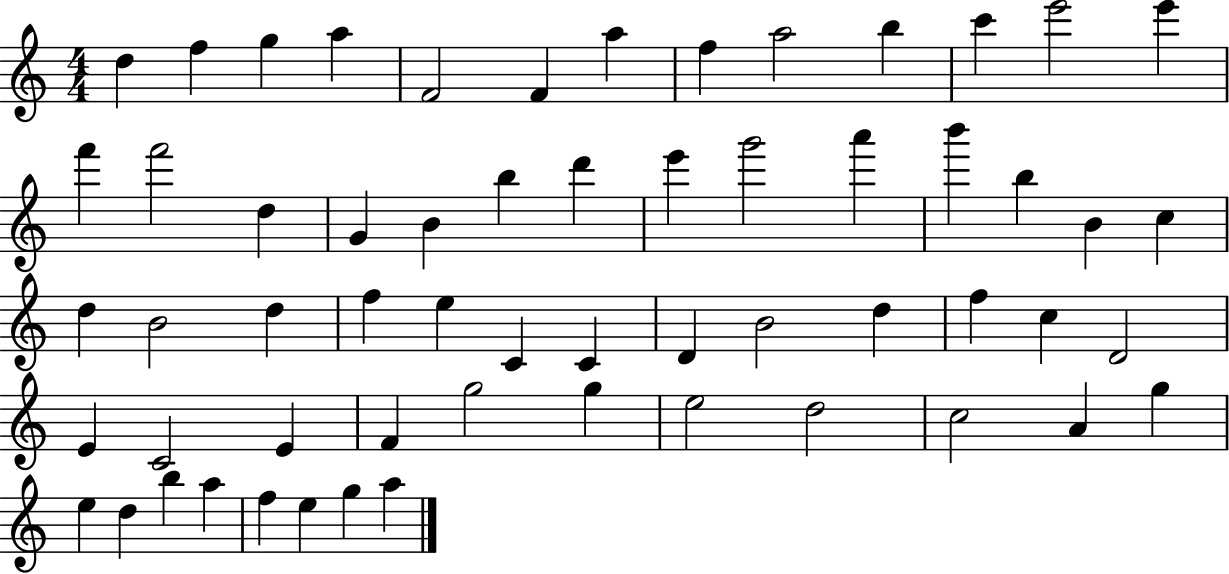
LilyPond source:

{
  \clef treble
  \numericTimeSignature
  \time 4/4
  \key c \major
  d''4 f''4 g''4 a''4 | f'2 f'4 a''4 | f''4 a''2 b''4 | c'''4 e'''2 e'''4 | \break f'''4 f'''2 d''4 | g'4 b'4 b''4 d'''4 | e'''4 g'''2 a'''4 | b'''4 b''4 b'4 c''4 | \break d''4 b'2 d''4 | f''4 e''4 c'4 c'4 | d'4 b'2 d''4 | f''4 c''4 d'2 | \break e'4 c'2 e'4 | f'4 g''2 g''4 | e''2 d''2 | c''2 a'4 g''4 | \break e''4 d''4 b''4 a''4 | f''4 e''4 g''4 a''4 | \bar "|."
}